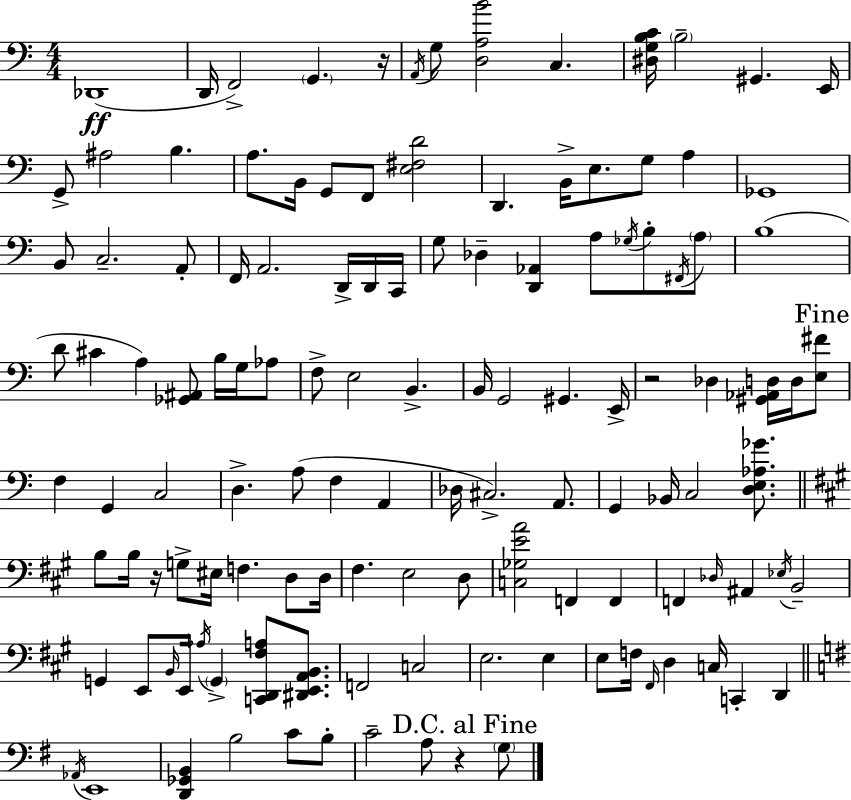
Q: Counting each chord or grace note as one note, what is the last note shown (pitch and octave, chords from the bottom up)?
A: G3